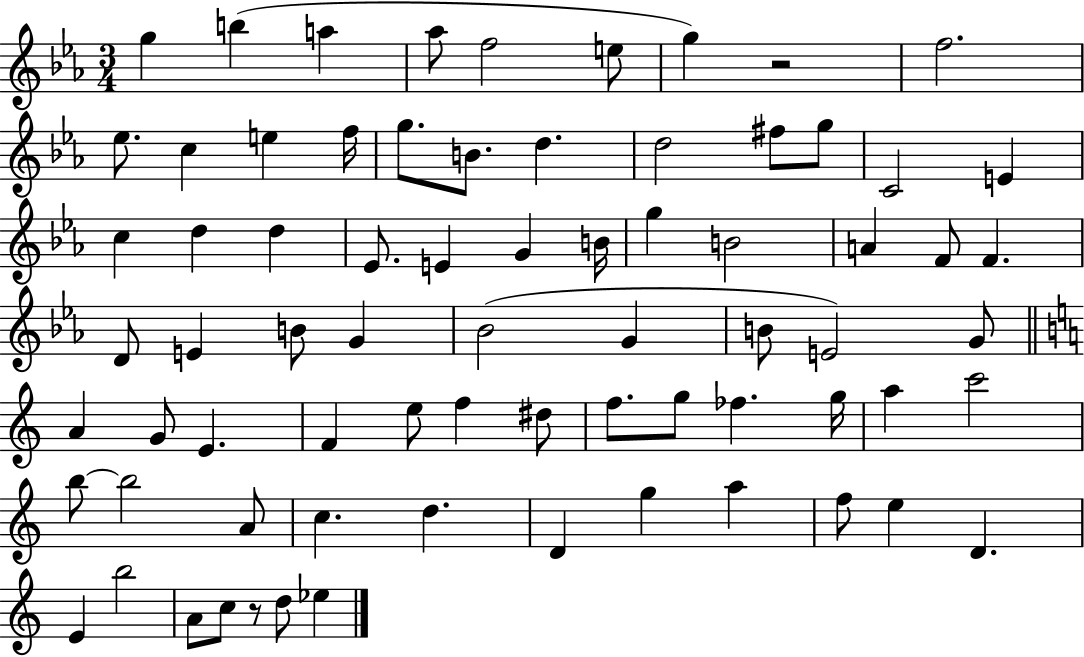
G5/q B5/q A5/q Ab5/e F5/h E5/e G5/q R/h F5/h. Eb5/e. C5/q E5/q F5/s G5/e. B4/e. D5/q. D5/h F#5/e G5/e C4/h E4/q C5/q D5/q D5/q Eb4/e. E4/q G4/q B4/s G5/q B4/h A4/q F4/e F4/q. D4/e E4/q B4/e G4/q Bb4/h G4/q B4/e E4/h G4/e A4/q G4/e E4/q. F4/q E5/e F5/q D#5/e F5/e. G5/e Fb5/q. G5/s A5/q C6/h B5/e B5/h A4/e C5/q. D5/q. D4/q G5/q A5/q F5/e E5/q D4/q. E4/q B5/h A4/e C5/e R/e D5/e Eb5/q